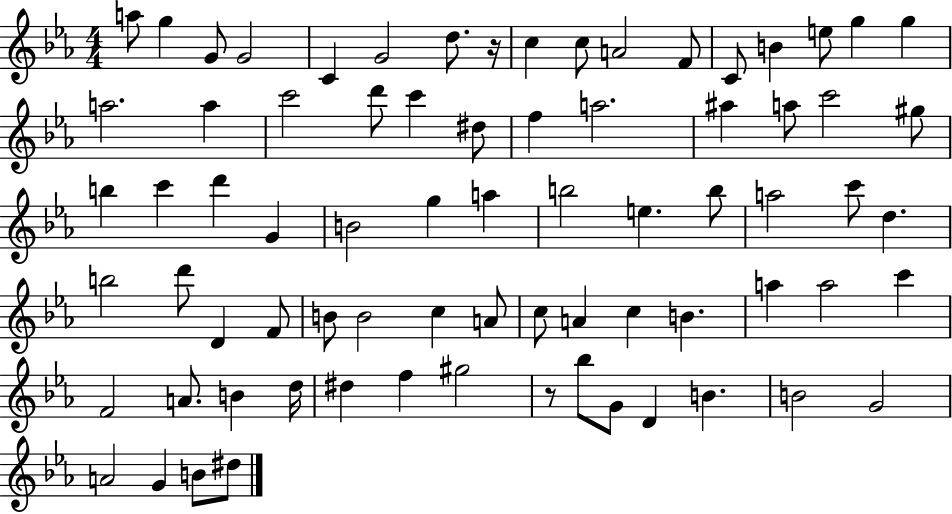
X:1
T:
M:4/4
L:1/8
K:Eb
=a g2 G G4 | C2 G4 d3/2 z/2 | c2 c =A4 F | C =B2 =e g2 g2 |
=a6 =a2 | c'4 d' c'2 ^d | f2 =a6 | ^a2 =a c'4 ^g |
=b2 c'2 d'2 G2 | =B4 g2 =a2 | =b4 =e3 =b | =a4 c' d3 |
=b4 d' D2 F | =B =B4 c2 =A | c =A2 c2 =B3 | =a2 =a4 c'2 |
F4 =A3/2 =B2 d/2 | ^d2 f2 ^g4 | z b G D2 =B3 | =B4 G4 |
=A4 G2 =B ^d |]